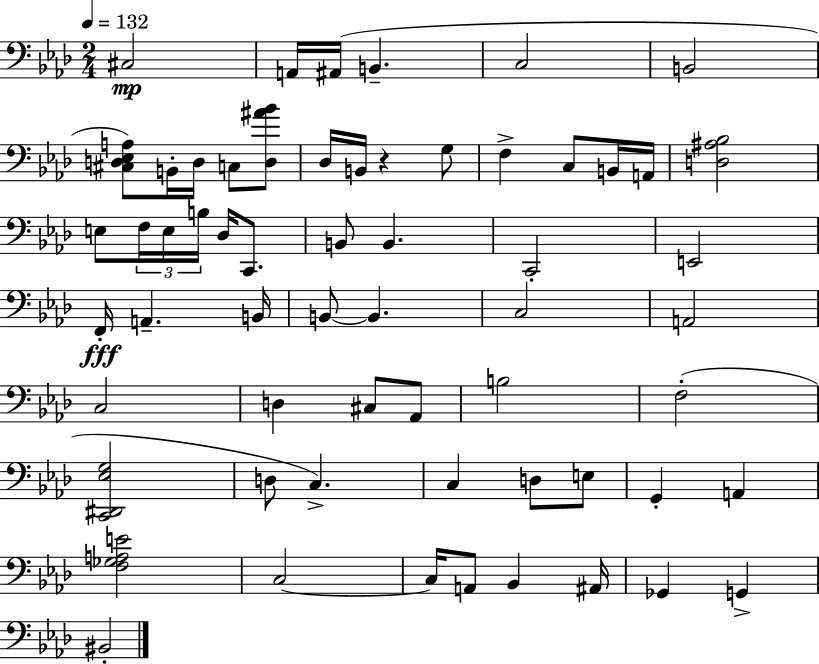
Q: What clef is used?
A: bass